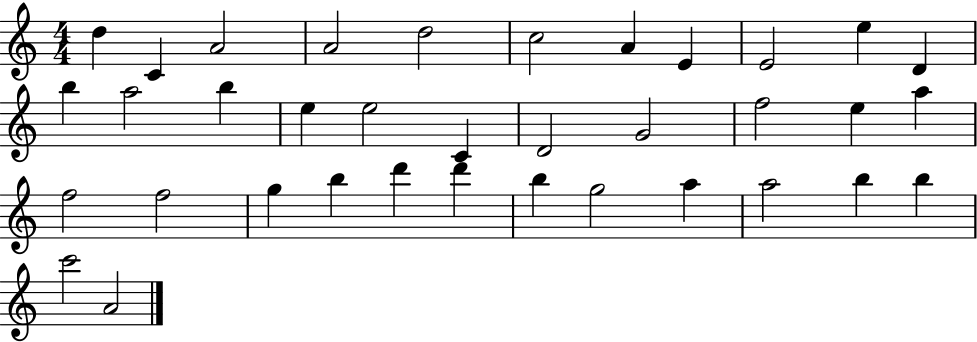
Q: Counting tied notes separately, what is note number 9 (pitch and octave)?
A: E4